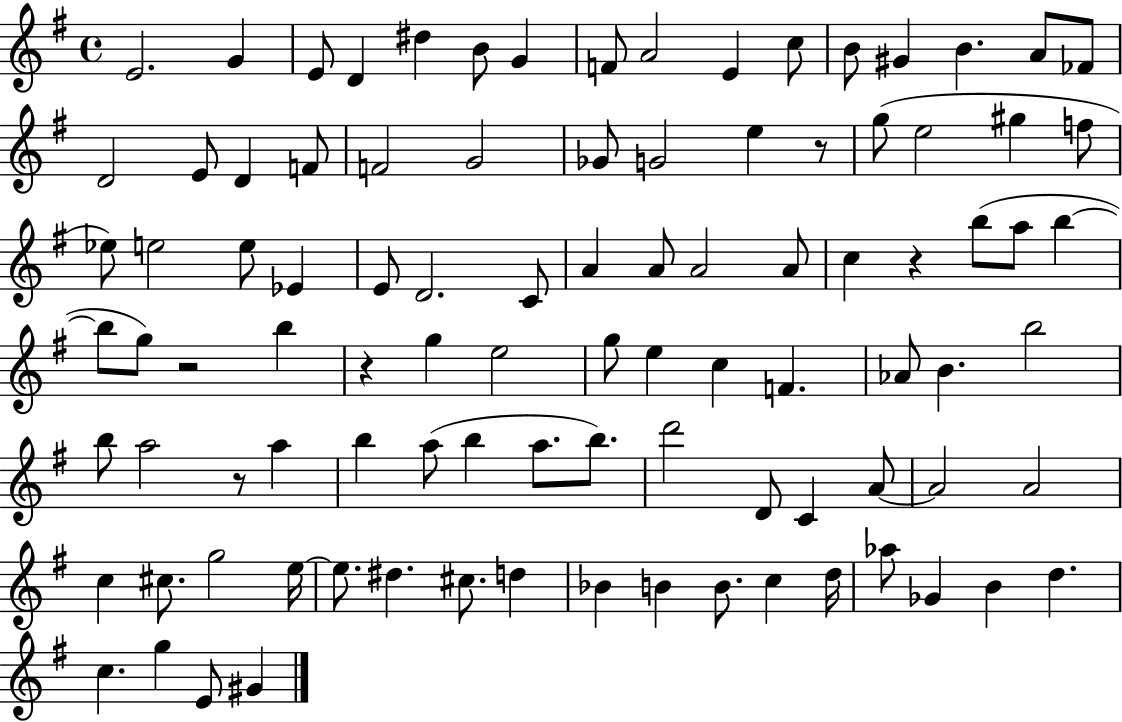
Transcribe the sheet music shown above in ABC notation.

X:1
T:
M:C
L:1/8
K:G
E6 G2 | E D2 ^d2 B G2 | =F A4 E2 c | B ^G2 B3 A _F |
D4 E D2 =F | =F4 G4 | _G =G4 e2 z | (g e4 ^g2 =f |
_e) =e4 =e _E2 | E D6 C | A2 A A4 A | c2 z2 (b a b2- |
b g) z4 b2 | z2 g2 e4 | g e2 c2 =F3 | _A B3 b4 |
b a4 z a2 | b2 (a b2 a3/2 b3/2) | d'4 D C2 A- | A4 A4 |
c2 ^c3/2 g4 e/2- | e3/2 ^d3 ^c3/2 =d2 | _B2 =B2 =B3/2 c2 d/2 | _a _G2 B2 d3 |
c3 g2 E ^G2 |]